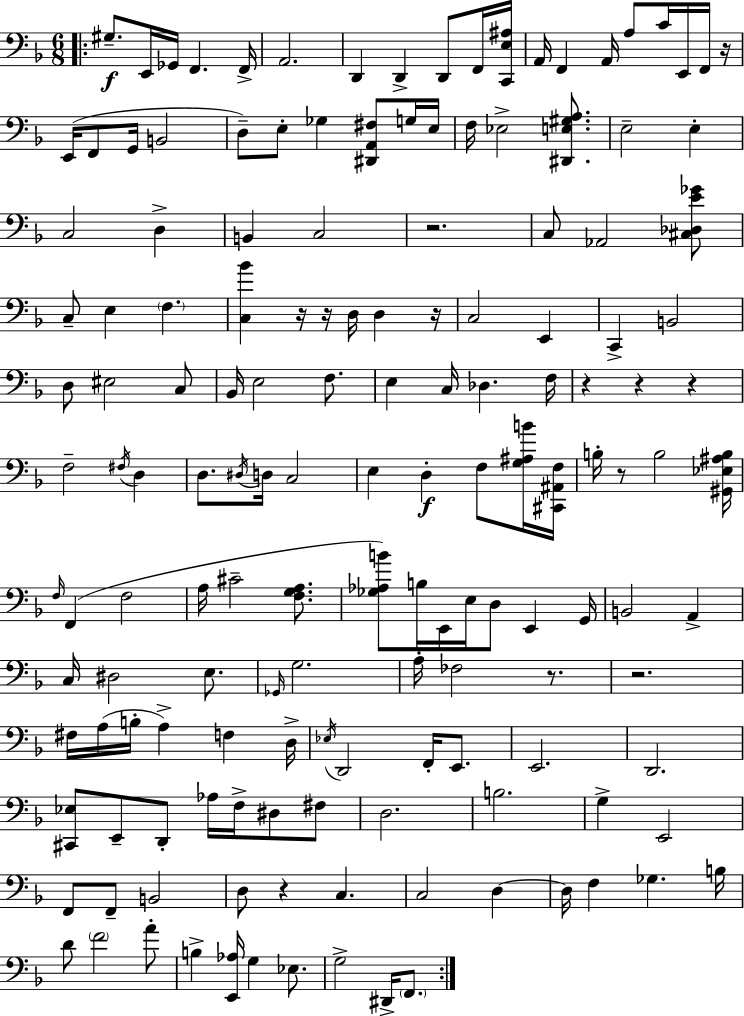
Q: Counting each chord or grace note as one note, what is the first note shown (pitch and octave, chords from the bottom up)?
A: G#3